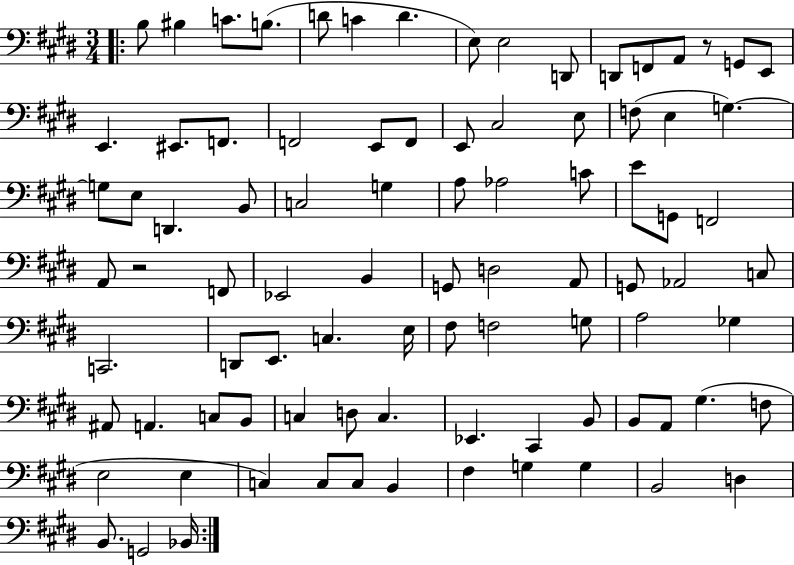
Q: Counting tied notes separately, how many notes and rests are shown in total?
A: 89